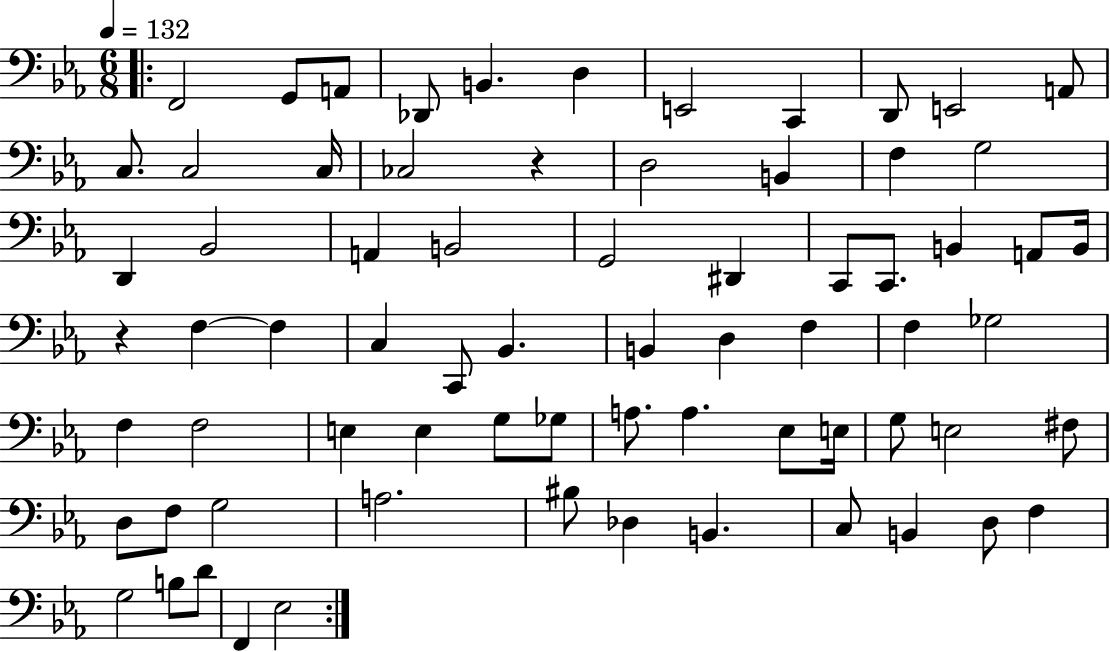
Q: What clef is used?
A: bass